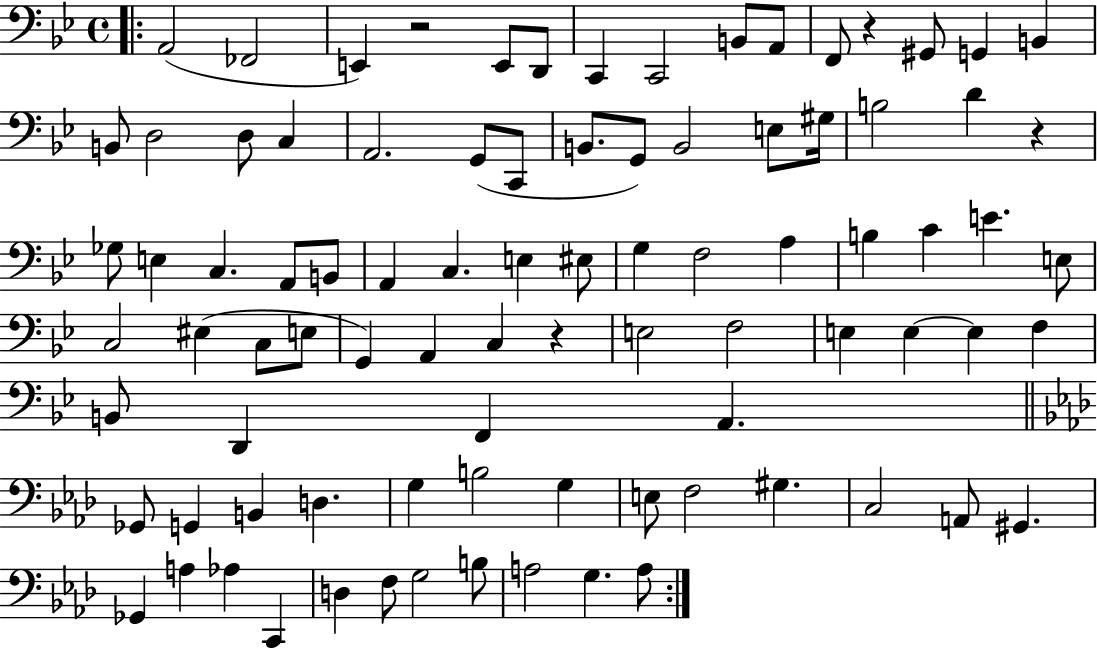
A2/h Fb2/h E2/q R/h E2/e D2/e C2/q C2/h B2/e A2/e F2/e R/q G#2/e G2/q B2/q B2/e D3/h D3/e C3/q A2/h. G2/e C2/e B2/e. G2/e B2/h E3/e G#3/s B3/h D4/q R/q Gb3/e E3/q C3/q. A2/e B2/e A2/q C3/q. E3/q E#3/e G3/q F3/h A3/q B3/q C4/q E4/q. E3/e C3/h E#3/q C3/e E3/e G2/q A2/q C3/q R/q E3/h F3/h E3/q E3/q E3/q F3/q B2/e D2/q F2/q A2/q. Gb2/e G2/q B2/q D3/q. G3/q B3/h G3/q E3/e F3/h G#3/q. C3/h A2/e G#2/q. Gb2/q A3/q Ab3/q C2/q D3/q F3/e G3/h B3/e A3/h G3/q. A3/e